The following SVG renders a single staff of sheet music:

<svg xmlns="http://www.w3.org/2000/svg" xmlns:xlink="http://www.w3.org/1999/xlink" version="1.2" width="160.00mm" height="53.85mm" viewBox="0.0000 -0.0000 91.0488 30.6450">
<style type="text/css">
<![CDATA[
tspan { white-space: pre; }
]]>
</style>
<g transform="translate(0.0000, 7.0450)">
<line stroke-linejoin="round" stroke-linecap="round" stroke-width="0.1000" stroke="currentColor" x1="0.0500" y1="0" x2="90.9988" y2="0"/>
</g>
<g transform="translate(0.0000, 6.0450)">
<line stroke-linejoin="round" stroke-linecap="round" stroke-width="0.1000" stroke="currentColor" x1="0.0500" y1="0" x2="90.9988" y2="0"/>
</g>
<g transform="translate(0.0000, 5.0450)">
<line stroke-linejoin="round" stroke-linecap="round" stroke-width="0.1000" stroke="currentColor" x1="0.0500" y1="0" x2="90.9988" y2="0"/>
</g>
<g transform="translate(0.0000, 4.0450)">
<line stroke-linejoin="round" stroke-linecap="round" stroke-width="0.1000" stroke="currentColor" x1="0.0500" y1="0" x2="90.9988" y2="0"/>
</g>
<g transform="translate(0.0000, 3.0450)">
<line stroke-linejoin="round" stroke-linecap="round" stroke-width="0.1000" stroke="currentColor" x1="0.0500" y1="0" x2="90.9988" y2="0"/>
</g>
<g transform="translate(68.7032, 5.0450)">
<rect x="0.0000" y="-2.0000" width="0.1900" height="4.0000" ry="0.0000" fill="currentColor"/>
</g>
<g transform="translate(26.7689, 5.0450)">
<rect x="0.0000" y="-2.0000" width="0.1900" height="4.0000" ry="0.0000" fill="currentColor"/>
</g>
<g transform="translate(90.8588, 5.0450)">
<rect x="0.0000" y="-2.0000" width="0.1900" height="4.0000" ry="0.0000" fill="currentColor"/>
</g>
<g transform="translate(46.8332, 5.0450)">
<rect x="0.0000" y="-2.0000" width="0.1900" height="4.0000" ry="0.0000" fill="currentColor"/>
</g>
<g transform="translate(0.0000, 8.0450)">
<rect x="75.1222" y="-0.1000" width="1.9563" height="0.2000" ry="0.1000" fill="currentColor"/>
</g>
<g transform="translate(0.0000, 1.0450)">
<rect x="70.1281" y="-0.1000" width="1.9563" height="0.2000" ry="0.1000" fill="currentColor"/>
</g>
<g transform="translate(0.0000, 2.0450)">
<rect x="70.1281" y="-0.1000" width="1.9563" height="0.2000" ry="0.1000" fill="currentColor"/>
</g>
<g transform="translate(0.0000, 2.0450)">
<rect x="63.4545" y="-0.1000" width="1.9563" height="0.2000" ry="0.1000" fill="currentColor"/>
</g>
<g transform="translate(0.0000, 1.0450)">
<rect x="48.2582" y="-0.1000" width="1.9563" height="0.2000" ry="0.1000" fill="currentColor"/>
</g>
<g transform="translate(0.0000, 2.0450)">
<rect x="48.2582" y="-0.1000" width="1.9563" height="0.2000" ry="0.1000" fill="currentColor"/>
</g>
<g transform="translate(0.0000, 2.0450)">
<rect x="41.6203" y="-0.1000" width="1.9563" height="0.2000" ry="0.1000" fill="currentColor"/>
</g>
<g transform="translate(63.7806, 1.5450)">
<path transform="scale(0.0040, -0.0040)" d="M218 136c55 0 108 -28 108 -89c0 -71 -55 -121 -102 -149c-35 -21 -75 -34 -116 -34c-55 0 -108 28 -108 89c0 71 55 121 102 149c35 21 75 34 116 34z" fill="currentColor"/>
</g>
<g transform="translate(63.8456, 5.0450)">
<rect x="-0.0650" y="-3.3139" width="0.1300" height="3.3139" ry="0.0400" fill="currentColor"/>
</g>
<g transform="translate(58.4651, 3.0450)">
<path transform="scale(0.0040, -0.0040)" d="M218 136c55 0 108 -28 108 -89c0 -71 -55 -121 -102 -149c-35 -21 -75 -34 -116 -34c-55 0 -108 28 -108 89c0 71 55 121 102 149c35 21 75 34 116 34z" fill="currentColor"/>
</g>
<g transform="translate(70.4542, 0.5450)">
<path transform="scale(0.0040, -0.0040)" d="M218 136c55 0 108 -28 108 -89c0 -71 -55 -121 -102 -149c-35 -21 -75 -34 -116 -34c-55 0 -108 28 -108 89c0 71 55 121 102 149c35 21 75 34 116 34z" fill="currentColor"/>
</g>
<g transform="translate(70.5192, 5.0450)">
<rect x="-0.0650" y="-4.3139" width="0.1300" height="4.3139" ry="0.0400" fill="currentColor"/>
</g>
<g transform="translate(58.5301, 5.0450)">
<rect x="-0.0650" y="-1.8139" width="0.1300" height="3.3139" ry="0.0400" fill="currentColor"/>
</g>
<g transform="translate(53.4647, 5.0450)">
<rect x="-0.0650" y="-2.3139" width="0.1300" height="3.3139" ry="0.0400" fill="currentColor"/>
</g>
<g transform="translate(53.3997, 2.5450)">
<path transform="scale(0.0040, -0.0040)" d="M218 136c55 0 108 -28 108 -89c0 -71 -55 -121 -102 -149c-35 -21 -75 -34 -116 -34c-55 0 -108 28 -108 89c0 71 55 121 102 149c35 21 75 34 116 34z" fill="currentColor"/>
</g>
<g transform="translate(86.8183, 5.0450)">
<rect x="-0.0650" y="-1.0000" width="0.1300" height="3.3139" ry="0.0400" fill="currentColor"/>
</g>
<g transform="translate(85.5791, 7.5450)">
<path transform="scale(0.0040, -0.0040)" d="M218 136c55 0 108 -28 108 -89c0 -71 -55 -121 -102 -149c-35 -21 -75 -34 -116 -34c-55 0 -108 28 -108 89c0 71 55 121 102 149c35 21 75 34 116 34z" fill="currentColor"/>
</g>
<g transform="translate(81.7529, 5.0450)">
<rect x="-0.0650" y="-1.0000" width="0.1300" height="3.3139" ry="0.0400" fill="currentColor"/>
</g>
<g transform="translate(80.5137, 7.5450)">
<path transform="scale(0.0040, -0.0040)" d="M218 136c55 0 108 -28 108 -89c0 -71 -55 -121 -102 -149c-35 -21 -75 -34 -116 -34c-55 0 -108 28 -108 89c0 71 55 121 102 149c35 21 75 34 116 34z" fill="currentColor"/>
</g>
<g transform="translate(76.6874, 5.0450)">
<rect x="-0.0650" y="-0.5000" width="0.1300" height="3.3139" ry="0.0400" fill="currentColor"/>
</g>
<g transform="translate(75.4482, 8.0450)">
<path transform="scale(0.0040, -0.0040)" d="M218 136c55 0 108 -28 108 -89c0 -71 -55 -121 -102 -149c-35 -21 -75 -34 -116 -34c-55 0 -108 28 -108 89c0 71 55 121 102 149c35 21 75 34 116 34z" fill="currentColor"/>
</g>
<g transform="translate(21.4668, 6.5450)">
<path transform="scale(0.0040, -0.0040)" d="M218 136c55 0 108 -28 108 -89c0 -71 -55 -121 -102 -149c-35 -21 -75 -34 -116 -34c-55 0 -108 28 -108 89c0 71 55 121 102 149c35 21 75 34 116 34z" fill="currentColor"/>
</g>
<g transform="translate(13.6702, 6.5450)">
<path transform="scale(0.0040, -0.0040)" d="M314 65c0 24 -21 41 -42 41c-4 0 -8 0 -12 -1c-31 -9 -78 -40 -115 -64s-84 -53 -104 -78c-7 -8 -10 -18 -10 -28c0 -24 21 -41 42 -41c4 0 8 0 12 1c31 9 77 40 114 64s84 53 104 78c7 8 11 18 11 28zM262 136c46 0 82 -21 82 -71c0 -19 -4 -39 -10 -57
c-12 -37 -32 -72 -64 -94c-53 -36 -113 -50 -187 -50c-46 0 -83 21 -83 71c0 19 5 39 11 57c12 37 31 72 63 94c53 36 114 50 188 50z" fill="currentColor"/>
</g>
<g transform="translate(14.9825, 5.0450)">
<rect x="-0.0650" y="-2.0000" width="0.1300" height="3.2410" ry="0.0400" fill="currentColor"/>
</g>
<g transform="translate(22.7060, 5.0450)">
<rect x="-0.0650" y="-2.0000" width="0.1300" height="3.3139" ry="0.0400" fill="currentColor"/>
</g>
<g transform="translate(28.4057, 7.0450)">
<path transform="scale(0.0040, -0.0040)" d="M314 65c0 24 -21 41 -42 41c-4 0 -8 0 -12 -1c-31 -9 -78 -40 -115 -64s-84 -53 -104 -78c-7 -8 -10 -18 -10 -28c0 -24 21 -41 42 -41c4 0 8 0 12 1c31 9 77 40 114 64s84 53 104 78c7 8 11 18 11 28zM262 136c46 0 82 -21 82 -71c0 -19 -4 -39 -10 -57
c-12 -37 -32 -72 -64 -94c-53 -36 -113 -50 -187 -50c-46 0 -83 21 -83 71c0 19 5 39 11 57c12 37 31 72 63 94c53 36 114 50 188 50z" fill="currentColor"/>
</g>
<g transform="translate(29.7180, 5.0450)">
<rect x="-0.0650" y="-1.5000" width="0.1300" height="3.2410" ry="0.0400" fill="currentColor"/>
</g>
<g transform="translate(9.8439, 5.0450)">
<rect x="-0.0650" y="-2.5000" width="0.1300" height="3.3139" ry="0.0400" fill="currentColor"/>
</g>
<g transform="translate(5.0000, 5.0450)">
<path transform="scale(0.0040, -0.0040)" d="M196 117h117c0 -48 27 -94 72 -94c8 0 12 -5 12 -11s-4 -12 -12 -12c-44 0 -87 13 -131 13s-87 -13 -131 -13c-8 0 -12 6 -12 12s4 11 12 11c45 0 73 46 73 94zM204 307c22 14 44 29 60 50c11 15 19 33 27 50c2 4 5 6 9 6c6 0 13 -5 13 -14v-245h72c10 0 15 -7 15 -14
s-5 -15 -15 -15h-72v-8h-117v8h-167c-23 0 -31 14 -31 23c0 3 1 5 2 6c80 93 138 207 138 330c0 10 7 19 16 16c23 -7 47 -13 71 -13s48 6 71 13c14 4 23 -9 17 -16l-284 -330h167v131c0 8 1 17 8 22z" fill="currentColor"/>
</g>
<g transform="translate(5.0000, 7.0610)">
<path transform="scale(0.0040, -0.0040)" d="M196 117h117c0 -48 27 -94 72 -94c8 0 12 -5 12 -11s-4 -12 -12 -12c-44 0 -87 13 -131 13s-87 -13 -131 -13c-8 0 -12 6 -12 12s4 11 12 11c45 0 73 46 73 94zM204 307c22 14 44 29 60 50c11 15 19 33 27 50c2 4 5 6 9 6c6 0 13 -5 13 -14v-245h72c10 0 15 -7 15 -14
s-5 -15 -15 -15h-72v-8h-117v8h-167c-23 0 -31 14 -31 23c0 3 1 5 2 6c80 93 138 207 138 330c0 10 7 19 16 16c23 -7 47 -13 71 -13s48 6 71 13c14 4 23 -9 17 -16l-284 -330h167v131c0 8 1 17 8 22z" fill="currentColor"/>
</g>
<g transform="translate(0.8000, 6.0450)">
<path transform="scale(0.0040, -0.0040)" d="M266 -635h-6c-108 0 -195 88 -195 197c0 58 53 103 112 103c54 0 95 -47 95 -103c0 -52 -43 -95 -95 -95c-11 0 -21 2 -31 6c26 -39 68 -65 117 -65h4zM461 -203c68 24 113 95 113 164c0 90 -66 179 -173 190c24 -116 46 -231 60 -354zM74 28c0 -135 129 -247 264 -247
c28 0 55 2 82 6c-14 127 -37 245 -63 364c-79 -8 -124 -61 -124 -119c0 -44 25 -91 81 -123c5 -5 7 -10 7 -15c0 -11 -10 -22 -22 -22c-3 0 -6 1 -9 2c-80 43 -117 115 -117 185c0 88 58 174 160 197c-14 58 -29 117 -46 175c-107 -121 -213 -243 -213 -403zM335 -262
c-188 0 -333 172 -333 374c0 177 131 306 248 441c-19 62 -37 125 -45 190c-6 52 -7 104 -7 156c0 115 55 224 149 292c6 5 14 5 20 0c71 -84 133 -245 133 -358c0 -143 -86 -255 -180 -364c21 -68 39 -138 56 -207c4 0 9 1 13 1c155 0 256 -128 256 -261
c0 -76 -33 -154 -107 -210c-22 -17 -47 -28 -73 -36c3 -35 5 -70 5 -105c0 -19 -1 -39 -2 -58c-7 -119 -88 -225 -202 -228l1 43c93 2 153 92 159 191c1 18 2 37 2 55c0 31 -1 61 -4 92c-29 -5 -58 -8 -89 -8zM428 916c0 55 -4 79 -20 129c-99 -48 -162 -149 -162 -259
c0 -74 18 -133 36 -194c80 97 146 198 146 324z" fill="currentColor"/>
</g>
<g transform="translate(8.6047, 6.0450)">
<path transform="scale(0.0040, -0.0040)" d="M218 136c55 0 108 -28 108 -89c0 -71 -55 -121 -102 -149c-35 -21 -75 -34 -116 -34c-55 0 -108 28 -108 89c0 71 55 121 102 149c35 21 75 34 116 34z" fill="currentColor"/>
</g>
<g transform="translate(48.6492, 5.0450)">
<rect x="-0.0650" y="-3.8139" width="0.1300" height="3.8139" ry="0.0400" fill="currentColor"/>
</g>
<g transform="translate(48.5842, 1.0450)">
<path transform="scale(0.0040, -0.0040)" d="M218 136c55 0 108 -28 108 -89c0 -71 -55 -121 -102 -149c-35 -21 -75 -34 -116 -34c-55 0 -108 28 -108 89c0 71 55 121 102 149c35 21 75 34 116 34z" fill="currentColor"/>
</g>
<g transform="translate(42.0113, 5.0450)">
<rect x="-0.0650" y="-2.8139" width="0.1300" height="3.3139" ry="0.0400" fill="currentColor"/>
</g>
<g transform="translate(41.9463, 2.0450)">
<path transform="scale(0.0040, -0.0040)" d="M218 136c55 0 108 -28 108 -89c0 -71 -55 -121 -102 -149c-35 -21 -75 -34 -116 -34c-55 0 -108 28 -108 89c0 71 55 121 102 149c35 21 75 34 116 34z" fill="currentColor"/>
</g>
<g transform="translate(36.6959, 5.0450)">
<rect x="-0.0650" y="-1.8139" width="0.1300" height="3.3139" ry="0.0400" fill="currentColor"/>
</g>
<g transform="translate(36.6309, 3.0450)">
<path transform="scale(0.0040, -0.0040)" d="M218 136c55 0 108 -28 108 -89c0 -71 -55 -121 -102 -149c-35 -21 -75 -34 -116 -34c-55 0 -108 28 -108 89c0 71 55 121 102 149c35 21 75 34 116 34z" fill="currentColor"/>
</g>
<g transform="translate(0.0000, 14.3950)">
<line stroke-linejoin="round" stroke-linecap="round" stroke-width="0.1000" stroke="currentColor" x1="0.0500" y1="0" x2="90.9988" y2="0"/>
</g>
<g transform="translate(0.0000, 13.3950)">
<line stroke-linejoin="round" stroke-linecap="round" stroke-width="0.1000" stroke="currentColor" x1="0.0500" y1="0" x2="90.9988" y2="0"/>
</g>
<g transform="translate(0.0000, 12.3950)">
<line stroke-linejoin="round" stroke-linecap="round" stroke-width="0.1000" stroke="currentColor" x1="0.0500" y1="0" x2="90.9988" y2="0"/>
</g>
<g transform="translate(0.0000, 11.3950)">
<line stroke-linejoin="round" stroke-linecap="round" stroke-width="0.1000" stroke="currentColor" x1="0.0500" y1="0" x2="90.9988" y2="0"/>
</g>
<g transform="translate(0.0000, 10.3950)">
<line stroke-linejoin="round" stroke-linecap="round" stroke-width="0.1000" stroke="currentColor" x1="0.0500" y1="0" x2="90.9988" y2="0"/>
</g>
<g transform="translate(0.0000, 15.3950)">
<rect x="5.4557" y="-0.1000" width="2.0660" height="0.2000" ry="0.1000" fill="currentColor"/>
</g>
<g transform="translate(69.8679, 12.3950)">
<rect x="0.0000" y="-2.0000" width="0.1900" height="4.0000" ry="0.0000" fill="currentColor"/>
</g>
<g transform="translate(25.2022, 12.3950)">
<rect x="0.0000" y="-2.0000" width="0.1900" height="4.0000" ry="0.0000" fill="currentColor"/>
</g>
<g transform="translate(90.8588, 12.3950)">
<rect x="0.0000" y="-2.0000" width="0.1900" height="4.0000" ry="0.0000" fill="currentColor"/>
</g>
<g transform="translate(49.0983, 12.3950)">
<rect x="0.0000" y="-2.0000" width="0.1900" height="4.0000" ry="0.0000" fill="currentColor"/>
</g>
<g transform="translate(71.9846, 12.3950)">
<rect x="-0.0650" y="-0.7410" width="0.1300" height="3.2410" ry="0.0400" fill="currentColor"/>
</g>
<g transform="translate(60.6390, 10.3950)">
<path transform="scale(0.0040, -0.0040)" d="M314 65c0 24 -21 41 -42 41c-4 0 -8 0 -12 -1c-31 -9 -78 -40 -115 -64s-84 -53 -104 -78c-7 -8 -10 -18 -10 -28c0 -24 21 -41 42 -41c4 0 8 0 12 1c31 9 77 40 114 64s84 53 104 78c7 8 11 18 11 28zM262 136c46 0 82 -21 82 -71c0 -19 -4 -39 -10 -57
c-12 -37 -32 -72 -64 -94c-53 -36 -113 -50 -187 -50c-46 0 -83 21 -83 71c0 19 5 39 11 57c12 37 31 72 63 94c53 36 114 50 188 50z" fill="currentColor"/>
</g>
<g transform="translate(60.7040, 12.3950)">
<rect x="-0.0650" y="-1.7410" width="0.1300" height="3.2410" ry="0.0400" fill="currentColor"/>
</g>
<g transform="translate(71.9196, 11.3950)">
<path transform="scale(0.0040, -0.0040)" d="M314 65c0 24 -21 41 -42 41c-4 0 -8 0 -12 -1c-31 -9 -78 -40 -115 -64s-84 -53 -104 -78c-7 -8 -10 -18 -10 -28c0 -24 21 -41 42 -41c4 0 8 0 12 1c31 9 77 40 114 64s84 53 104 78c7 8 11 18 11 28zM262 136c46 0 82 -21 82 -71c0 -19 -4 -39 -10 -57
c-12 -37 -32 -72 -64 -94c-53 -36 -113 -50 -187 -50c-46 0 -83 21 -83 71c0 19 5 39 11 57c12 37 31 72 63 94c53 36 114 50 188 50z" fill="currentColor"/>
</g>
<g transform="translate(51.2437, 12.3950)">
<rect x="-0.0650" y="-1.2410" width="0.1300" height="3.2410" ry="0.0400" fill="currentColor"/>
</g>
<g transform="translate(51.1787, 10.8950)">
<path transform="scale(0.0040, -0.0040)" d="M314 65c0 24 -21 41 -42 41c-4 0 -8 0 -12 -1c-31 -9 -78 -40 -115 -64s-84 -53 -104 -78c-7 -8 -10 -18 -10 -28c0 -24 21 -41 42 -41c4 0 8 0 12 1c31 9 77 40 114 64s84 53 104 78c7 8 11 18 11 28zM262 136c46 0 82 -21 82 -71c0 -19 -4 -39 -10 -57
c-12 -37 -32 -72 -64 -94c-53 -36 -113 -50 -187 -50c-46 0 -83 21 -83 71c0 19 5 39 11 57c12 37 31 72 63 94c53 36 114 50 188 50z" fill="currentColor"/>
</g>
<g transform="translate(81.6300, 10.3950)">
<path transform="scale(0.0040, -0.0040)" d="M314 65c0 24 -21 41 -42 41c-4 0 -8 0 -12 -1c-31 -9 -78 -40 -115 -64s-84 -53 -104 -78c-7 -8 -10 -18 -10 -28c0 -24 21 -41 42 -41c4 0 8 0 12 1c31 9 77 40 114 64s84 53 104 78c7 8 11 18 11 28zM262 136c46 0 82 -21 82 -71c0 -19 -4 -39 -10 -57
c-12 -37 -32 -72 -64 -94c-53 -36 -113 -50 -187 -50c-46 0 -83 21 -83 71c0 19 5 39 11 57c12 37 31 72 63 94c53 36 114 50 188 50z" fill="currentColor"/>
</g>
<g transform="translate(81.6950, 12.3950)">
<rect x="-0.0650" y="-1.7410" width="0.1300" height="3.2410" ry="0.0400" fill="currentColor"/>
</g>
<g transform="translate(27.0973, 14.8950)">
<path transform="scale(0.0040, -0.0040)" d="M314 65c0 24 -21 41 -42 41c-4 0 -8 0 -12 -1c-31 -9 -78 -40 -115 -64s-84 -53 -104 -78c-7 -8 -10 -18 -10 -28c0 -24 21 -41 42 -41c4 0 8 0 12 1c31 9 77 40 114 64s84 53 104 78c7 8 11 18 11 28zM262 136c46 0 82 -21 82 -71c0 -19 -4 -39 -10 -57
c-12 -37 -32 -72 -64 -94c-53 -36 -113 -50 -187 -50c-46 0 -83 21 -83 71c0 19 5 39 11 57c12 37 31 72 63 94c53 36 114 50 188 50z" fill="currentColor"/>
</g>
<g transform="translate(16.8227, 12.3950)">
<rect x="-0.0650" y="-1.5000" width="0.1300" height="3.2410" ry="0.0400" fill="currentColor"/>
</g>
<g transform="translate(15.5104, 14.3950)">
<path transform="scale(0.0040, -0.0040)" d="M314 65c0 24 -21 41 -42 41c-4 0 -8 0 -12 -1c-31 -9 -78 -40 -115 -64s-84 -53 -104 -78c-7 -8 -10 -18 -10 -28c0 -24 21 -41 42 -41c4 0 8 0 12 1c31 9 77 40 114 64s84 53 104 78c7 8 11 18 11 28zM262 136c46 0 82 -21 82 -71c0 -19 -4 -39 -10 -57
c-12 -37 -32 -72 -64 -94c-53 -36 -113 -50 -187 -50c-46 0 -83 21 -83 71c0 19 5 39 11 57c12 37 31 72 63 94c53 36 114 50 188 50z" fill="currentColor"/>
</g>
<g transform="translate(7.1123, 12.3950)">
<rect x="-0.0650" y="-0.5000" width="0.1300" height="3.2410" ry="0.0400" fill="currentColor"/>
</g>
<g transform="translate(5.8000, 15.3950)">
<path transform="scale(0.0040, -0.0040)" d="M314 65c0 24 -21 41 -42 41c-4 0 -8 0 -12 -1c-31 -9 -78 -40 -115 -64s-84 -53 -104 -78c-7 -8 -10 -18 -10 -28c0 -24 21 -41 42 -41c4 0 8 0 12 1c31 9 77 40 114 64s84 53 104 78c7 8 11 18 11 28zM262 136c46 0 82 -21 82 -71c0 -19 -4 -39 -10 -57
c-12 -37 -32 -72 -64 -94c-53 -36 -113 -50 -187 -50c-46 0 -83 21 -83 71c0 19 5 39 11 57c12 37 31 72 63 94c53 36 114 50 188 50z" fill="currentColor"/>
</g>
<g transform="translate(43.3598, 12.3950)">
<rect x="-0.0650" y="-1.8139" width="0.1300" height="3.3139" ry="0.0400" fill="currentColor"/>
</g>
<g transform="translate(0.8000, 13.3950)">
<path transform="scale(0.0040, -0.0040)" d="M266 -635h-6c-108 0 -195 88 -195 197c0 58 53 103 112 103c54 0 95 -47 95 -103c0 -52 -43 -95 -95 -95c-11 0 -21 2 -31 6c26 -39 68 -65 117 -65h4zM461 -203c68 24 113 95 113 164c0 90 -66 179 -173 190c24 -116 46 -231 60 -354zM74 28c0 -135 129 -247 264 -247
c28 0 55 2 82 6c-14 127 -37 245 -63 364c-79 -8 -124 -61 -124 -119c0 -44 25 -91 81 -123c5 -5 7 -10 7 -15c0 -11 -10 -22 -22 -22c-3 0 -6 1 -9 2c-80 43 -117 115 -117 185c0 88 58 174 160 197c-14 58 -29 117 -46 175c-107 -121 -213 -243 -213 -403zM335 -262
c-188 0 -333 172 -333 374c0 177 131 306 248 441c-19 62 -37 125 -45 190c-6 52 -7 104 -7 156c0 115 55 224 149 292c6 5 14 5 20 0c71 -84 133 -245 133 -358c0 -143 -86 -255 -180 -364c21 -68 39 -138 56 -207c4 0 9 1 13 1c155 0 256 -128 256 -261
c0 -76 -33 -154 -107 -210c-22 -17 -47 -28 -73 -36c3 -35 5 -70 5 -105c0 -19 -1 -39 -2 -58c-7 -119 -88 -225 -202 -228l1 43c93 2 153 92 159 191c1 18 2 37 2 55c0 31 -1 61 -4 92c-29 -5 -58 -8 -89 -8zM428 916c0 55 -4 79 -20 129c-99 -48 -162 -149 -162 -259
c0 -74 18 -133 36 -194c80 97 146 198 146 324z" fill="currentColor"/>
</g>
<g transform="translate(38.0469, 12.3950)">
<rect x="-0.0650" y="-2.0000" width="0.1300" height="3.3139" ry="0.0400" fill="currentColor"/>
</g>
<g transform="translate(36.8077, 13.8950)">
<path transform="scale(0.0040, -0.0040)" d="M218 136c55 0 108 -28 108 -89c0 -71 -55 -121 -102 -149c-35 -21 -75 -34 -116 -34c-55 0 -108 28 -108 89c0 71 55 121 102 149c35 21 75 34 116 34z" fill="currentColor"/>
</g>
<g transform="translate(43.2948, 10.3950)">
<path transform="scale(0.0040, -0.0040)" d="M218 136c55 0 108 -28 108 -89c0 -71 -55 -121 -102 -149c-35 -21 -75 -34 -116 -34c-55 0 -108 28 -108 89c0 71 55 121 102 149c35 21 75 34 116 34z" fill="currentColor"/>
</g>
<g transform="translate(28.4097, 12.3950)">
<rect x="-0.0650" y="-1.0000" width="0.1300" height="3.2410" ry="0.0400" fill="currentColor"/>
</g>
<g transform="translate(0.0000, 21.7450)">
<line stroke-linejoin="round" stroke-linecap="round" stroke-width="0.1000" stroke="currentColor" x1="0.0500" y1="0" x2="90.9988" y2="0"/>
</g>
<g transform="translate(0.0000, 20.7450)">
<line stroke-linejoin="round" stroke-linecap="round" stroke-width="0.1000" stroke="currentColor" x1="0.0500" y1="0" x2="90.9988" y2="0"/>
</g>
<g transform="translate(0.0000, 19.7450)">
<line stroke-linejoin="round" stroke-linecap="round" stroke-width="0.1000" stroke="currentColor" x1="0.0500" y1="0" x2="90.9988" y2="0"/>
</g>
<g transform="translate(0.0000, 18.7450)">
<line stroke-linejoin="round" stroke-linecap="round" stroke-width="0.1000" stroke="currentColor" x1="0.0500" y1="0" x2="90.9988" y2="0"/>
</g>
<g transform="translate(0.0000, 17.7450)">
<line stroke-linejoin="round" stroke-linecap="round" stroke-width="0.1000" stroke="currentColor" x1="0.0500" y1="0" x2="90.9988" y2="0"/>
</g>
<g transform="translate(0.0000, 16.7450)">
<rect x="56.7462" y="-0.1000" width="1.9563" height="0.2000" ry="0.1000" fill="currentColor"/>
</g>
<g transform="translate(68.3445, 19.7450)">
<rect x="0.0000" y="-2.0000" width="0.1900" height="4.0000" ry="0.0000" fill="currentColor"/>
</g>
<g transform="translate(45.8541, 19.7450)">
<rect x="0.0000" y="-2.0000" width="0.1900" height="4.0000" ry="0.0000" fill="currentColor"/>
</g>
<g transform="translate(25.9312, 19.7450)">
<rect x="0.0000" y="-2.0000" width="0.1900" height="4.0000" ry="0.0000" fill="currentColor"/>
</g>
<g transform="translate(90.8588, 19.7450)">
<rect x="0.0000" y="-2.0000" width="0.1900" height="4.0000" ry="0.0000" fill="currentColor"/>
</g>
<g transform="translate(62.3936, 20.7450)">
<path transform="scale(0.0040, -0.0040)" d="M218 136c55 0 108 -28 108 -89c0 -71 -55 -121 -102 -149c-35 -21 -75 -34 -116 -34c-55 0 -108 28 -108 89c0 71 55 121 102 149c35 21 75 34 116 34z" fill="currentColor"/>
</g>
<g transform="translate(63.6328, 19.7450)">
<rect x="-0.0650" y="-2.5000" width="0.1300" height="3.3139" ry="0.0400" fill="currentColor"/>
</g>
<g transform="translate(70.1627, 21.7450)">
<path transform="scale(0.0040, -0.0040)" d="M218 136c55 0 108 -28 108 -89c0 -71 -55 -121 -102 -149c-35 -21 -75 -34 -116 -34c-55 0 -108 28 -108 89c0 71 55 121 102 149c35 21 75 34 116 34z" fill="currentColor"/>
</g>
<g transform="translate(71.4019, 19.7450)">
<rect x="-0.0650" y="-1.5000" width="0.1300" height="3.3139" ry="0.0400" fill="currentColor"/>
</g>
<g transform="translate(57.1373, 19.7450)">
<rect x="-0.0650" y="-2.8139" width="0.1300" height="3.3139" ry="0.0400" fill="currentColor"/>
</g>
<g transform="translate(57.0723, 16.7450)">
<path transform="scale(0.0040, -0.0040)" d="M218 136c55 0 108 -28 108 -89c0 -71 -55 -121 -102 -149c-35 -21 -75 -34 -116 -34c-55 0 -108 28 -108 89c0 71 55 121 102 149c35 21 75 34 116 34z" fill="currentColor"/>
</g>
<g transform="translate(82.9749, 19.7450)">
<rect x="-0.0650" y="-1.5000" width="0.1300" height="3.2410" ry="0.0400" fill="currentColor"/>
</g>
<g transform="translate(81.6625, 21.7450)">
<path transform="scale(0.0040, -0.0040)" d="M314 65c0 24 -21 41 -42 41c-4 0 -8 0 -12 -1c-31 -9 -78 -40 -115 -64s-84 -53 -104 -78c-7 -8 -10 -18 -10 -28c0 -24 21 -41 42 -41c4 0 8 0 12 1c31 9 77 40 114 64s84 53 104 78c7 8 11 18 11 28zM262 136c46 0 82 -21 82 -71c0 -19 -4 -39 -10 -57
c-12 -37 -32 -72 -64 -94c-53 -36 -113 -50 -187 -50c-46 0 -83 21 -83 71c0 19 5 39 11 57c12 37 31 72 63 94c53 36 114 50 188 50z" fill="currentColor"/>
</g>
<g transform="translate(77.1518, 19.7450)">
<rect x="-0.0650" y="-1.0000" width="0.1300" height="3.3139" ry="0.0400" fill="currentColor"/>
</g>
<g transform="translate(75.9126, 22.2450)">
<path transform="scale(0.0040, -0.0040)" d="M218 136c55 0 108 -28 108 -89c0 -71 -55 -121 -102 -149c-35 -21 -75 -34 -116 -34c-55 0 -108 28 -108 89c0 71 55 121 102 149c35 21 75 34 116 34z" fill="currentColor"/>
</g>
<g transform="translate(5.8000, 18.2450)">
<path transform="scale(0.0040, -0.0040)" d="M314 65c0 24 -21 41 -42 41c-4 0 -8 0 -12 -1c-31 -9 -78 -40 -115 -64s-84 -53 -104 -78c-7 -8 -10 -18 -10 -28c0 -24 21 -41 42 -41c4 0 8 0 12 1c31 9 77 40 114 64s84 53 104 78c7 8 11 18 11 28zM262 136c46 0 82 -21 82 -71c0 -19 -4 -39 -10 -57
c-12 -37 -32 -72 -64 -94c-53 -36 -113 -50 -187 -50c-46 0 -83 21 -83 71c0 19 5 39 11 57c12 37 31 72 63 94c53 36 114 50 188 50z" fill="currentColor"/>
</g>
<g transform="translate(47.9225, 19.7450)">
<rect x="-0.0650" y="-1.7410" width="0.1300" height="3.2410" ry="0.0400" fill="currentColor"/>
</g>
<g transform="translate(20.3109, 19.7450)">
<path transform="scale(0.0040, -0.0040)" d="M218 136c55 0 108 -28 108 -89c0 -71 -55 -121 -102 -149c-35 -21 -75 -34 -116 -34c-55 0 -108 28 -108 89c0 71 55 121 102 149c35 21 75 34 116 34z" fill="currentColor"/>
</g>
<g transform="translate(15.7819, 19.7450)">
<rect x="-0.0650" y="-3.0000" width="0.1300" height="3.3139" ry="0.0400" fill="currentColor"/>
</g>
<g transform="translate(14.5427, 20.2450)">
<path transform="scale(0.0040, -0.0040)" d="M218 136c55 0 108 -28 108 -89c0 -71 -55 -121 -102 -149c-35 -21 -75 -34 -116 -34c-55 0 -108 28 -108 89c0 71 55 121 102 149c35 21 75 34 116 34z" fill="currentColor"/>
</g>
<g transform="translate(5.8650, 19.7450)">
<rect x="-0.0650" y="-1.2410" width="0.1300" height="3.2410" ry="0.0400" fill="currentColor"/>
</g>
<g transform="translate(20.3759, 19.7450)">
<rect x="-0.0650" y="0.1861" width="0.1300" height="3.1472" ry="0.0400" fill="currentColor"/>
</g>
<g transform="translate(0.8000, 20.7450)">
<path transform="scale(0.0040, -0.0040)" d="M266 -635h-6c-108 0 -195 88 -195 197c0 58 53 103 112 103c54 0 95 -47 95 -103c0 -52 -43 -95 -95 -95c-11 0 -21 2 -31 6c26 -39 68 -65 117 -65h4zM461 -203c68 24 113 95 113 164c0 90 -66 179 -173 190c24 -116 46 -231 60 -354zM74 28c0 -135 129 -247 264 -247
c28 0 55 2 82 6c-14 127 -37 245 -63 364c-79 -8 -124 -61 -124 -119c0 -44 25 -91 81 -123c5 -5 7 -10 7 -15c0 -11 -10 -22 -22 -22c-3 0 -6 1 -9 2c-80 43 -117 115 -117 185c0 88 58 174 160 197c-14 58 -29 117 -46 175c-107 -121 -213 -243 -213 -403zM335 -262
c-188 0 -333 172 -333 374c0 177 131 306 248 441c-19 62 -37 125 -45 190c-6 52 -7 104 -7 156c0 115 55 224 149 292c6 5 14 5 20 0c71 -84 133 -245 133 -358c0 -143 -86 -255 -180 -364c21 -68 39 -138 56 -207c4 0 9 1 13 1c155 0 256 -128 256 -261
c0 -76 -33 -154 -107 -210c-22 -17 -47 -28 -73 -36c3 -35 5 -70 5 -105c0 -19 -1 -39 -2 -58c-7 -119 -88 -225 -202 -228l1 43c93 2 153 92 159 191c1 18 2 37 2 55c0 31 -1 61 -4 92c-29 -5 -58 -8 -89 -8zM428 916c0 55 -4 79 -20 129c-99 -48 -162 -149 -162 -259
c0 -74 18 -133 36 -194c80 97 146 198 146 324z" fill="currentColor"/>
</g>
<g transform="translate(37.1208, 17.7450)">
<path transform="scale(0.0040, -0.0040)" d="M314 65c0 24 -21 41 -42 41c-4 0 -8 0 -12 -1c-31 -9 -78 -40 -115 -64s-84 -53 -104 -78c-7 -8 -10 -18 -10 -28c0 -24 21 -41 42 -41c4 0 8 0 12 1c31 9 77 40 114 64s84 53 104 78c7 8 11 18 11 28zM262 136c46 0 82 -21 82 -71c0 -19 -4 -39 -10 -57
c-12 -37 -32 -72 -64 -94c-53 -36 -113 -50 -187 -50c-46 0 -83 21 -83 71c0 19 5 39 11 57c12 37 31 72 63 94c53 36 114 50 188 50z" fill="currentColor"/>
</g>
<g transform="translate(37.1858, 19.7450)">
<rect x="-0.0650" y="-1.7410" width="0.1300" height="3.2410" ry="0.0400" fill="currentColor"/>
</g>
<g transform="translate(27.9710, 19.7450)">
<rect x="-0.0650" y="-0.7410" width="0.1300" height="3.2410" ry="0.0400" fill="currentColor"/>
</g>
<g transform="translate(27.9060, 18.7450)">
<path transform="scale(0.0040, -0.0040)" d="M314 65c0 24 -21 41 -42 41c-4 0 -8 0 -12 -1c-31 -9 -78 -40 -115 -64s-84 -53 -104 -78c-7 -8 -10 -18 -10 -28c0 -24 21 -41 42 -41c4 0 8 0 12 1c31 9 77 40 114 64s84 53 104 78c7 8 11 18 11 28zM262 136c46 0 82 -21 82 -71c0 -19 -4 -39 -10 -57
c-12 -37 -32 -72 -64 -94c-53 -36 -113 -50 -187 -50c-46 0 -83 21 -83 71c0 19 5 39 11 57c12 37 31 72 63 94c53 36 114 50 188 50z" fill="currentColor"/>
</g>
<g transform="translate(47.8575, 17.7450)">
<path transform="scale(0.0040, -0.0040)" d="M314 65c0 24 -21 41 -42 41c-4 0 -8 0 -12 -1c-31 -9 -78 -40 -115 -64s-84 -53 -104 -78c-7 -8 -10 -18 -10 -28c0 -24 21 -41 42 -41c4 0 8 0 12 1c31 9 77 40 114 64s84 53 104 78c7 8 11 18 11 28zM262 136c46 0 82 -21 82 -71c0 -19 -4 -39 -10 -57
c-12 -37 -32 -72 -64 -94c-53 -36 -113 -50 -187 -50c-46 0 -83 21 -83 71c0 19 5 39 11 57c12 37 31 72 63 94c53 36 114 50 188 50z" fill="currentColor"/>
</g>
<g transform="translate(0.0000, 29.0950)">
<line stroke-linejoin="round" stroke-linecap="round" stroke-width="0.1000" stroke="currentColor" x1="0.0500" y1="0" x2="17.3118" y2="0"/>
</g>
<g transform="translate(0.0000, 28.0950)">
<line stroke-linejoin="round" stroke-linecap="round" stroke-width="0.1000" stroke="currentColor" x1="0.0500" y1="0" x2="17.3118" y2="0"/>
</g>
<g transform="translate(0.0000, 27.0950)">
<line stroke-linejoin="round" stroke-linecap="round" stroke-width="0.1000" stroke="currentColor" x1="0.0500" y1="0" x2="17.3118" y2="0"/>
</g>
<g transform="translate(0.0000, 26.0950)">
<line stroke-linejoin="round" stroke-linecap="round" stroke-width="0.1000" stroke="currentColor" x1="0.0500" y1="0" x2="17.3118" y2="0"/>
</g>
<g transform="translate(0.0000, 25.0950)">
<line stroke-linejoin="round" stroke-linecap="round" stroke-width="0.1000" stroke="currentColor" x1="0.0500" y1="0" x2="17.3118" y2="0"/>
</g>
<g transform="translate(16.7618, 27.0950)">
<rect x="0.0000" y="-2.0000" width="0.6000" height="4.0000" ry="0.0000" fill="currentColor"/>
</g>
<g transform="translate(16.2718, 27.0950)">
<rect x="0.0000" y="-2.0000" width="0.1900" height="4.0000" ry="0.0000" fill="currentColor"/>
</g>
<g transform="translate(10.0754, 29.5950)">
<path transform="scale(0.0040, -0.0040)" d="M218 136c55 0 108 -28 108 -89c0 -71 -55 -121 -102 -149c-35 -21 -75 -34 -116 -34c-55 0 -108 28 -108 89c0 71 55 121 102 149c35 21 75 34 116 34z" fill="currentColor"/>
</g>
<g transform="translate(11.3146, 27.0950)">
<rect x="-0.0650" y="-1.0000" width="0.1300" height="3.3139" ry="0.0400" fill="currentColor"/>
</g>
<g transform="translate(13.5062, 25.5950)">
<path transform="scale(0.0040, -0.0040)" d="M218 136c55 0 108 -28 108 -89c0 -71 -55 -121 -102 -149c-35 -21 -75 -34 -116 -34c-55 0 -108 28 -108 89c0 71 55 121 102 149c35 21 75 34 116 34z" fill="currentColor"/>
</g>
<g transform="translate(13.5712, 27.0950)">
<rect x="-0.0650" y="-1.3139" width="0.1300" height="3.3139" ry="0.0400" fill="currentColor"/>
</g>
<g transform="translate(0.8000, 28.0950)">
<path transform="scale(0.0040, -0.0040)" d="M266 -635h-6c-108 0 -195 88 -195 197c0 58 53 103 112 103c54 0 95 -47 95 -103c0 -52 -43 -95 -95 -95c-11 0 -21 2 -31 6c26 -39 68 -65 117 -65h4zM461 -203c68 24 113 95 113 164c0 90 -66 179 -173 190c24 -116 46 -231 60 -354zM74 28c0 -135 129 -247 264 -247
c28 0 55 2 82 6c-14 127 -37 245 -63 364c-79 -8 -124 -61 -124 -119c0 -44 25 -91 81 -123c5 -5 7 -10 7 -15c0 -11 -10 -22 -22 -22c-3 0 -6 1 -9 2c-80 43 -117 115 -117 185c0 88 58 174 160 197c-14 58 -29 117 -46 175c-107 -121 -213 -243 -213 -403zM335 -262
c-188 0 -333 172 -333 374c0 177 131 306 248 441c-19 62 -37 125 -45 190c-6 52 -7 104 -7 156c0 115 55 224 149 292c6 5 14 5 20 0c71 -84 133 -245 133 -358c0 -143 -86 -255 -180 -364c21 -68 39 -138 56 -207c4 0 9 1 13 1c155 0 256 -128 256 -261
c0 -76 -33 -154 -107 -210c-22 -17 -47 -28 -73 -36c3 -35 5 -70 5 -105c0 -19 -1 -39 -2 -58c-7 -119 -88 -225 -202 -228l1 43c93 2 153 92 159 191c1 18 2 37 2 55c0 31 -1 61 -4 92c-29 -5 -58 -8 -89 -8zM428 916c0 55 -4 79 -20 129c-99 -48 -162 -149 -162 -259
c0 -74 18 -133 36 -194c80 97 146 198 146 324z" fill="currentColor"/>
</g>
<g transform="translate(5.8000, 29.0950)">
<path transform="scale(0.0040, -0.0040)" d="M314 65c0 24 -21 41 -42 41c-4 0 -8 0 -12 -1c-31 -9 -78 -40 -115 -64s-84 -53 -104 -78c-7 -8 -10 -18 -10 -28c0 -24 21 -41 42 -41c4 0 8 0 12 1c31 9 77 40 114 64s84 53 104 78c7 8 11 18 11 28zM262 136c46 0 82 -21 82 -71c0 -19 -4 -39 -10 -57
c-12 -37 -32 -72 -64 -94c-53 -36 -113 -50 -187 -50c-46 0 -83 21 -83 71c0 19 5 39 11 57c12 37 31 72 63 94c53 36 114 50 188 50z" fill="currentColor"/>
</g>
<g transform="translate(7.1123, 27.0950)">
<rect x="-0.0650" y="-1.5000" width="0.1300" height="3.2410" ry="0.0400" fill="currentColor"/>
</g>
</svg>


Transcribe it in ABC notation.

X:1
T:
M:4/4
L:1/8
K:C
G2 F4 F2 | E4 f2 a2 | c'2 g2 f2 b2 | d'2 C2 D2 D2 |
C4 E4 | D4 F2 f2 | e4 f4 | d4 f4 |
e4 A2 B2 | d4 f4 | f4 a2 G2 | E2 D2 E4 |
E4 D2 e2 |]